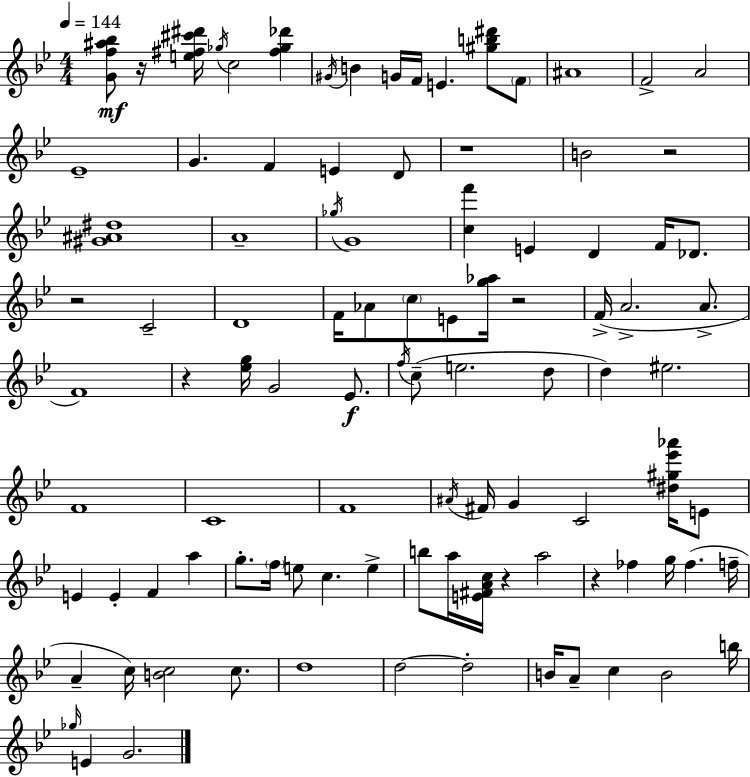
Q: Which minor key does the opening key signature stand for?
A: G minor